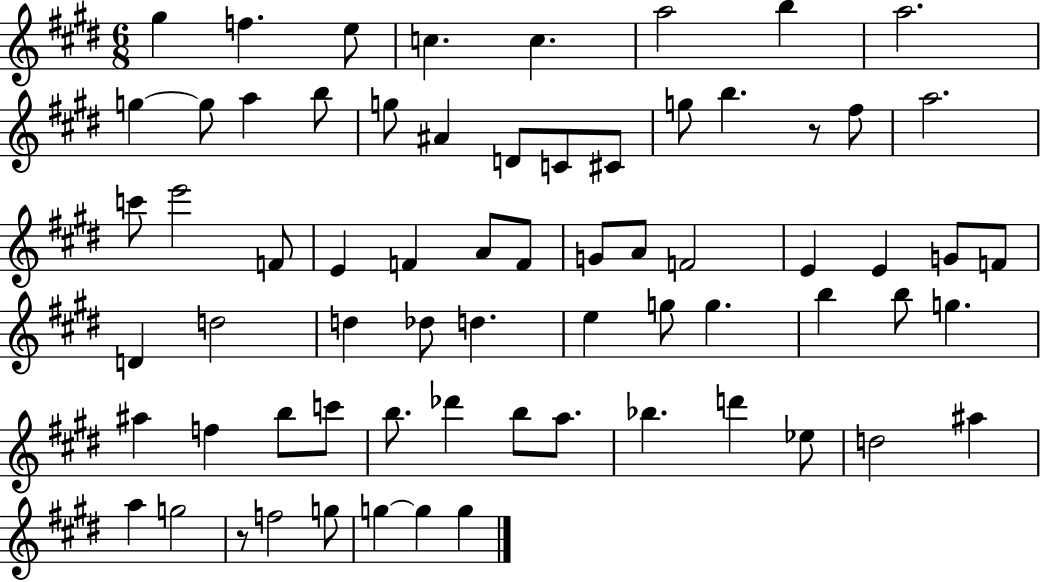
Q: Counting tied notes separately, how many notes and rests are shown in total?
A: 68